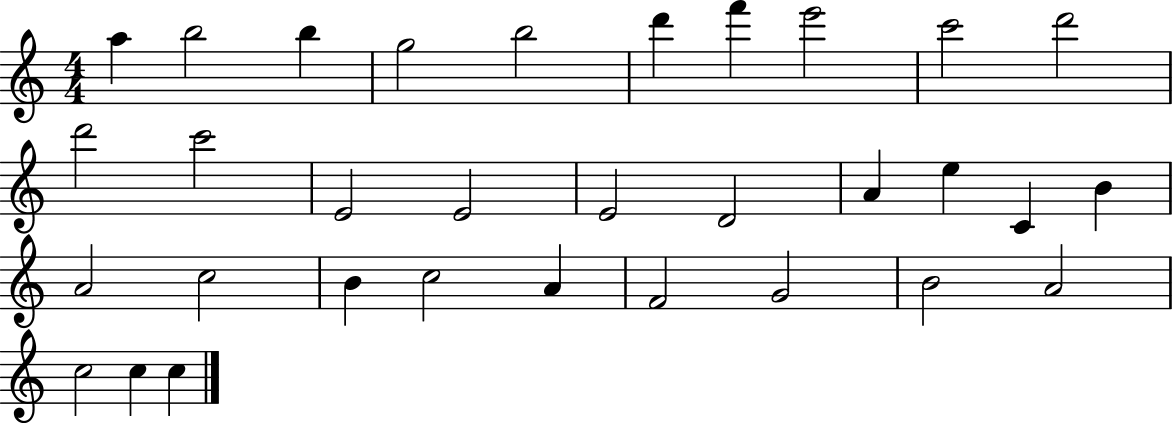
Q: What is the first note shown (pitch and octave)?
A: A5